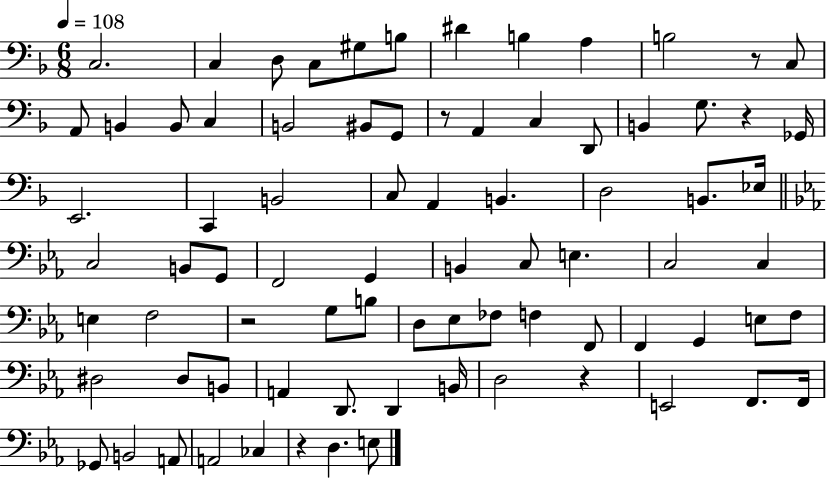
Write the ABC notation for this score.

X:1
T:
M:6/8
L:1/8
Q:1/4=108
K:F clef=bass
C,6 | C,2 D, C, ^G, =B, | ^D2 =B,2 A,2 | =B,4 z C, |
A,, =B,,2 =B,, C,2 | =B,,4 ^B,, G,, | z A,,2 C,2 D,, | =B,,2 G,3/2 z2 _G,,/2 |
E,,6 | C,,2 =B,,4 | C, A,,2 =B,,3 | D,4 =B,,3/2 _E,/2 ||
K:Eb clef=bass
C,4 =B,, G,, | F,,4 G,,2 | =B,,2 C, =E,3 | C,4 C,2 |
=E,2 F,4 | z4 G, =B, | D, E, _F, =F,2 =F,, | F,,2 G,,2 =E, F, |
^D,4 ^D, =B,, | =A,,2 D,,3/2 D,,2 =B,,/2 | D,4 z2 | =E,,4 F,,3/2 F,,/2 |
_G,, =B,,4 =A,, | =A,,4 _C,2 | z2 D,3 =E, |]